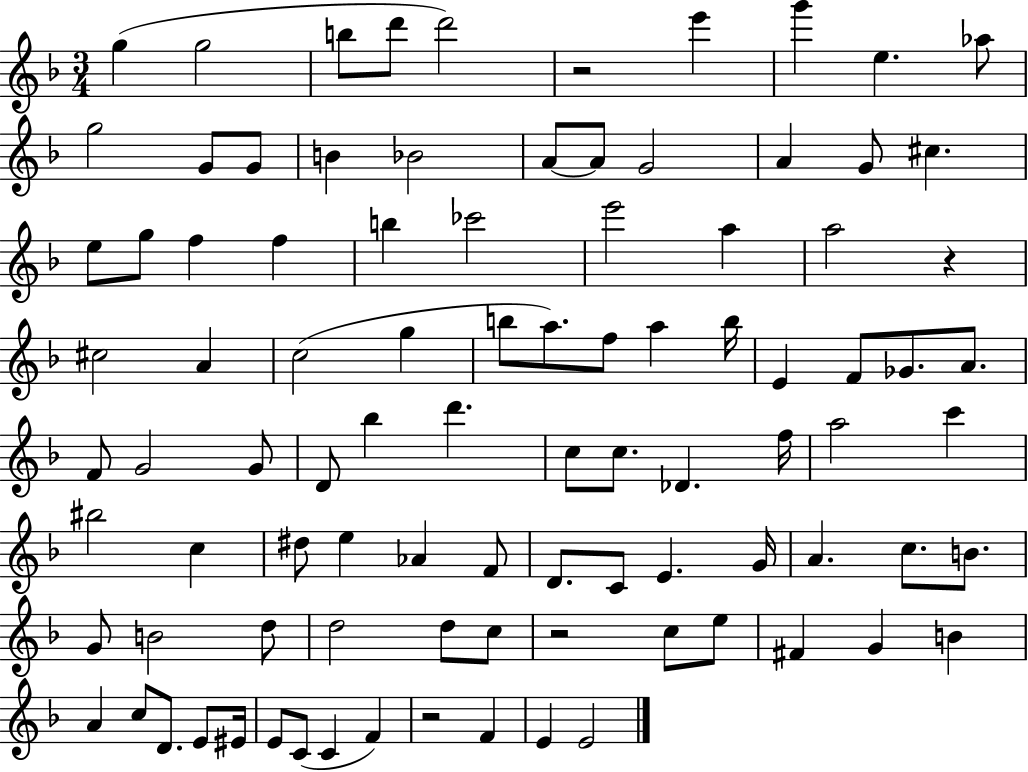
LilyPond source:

{
  \clef treble
  \numericTimeSignature
  \time 3/4
  \key f \major
  g''4( g''2 | b''8 d'''8 d'''2) | r2 e'''4 | g'''4 e''4. aes''8 | \break g''2 g'8 g'8 | b'4 bes'2 | a'8~ a'8 g'2 | a'4 g'8 cis''4. | \break e''8 g''8 f''4 f''4 | b''4 ces'''2 | e'''2 a''4 | a''2 r4 | \break cis''2 a'4 | c''2( g''4 | b''8 a''8.) f''8 a''4 b''16 | e'4 f'8 ges'8. a'8. | \break f'8 g'2 g'8 | d'8 bes''4 d'''4. | c''8 c''8. des'4. f''16 | a''2 c'''4 | \break bis''2 c''4 | dis''8 e''4 aes'4 f'8 | d'8. c'8 e'4. g'16 | a'4. c''8. b'8. | \break g'8 b'2 d''8 | d''2 d''8 c''8 | r2 c''8 e''8 | fis'4 g'4 b'4 | \break a'4 c''8 d'8. e'8 eis'16 | e'8 c'8( c'4 f'4) | r2 f'4 | e'4 e'2 | \break \bar "|."
}